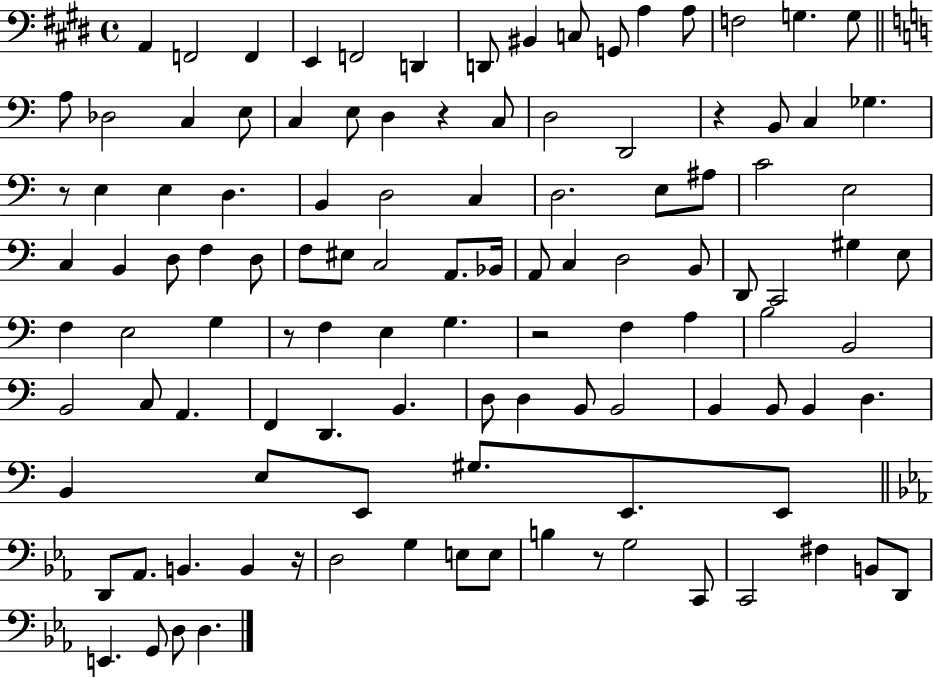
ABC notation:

X:1
T:
M:C
L:1/8
K:E clef=bass
A,,2 =F,,4 =F,,2 | E,,2 =F,,4 =D,,2 | =D,, ^B,,2 =C, =G,, A,2 A, | =F,4 =G,3 =G, ||
K:Am clef=bass
A, _D,4 C,2 E, | C,2 E, D,2 z2 C, | D,4 D,,4 | z2 B,, C,2 _G,3 |
z E,2 E,2 D,3 | B,,2 D,4 C,2 | D,6 E, ^A, | C4 E,4 |
C,2 B,,2 D, F,2 D, | F, ^E, C,4 A,,3/2 _B,,/2 | A,, C,2 D,4 B,, | D,, C,,4 ^G,2 E, |
F,2 E,4 G,2 | z F,2 E,2 G,3 | z4 F,2 A,2 | B,4 B,,4 |
B,,4 C, A,,3 | F,,2 D,,3 B,,3 | D, D,2 B,, B,,4 | B,,2 B,, B,,2 D,3 |
B,,2 E, E,, ^G,3/2 E,,3/2 E,, ||
K:Eb clef=bass
D,, A,,3/2 =B,,3 =B,,2 z/2 | D,4 G,2 =E, =E, | =B,2 z G,4 C,, | C,,4 ^F,2 =B,, D,, |
=E,,3 G,, D, D,3 |]